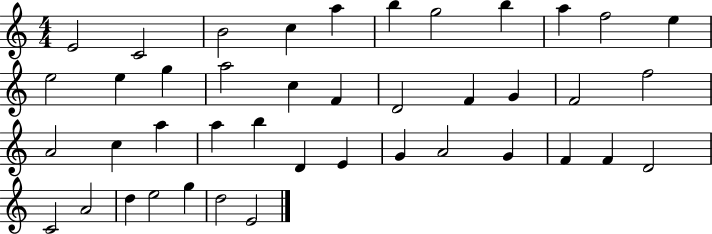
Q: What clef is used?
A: treble